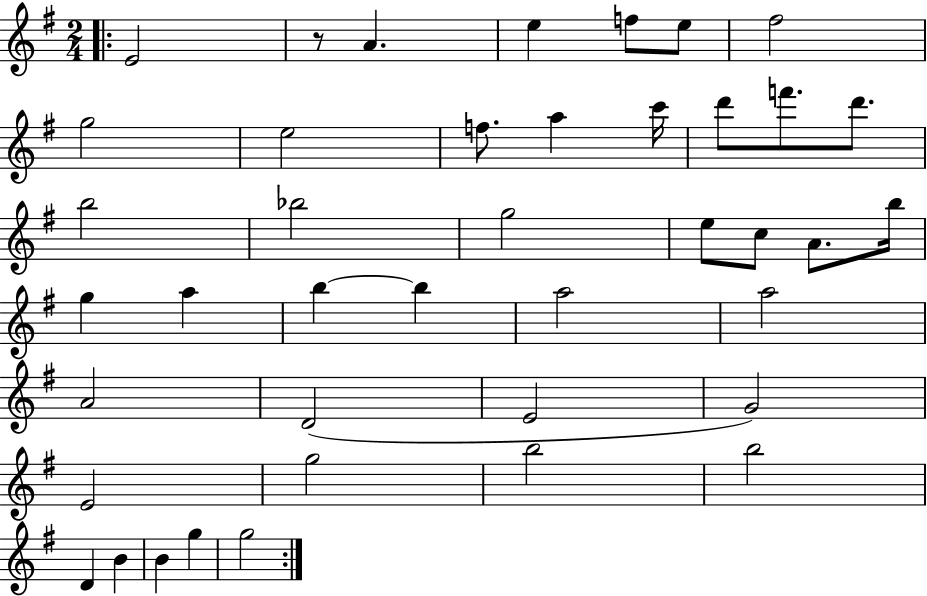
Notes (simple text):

E4/h R/e A4/q. E5/q F5/e E5/e F#5/h G5/h E5/h F5/e. A5/q C6/s D6/e F6/e. D6/e. B5/h Bb5/h G5/h E5/e C5/e A4/e. B5/s G5/q A5/q B5/q B5/q A5/h A5/h A4/h D4/h E4/h G4/h E4/h G5/h B5/h B5/h D4/q B4/q B4/q G5/q G5/h